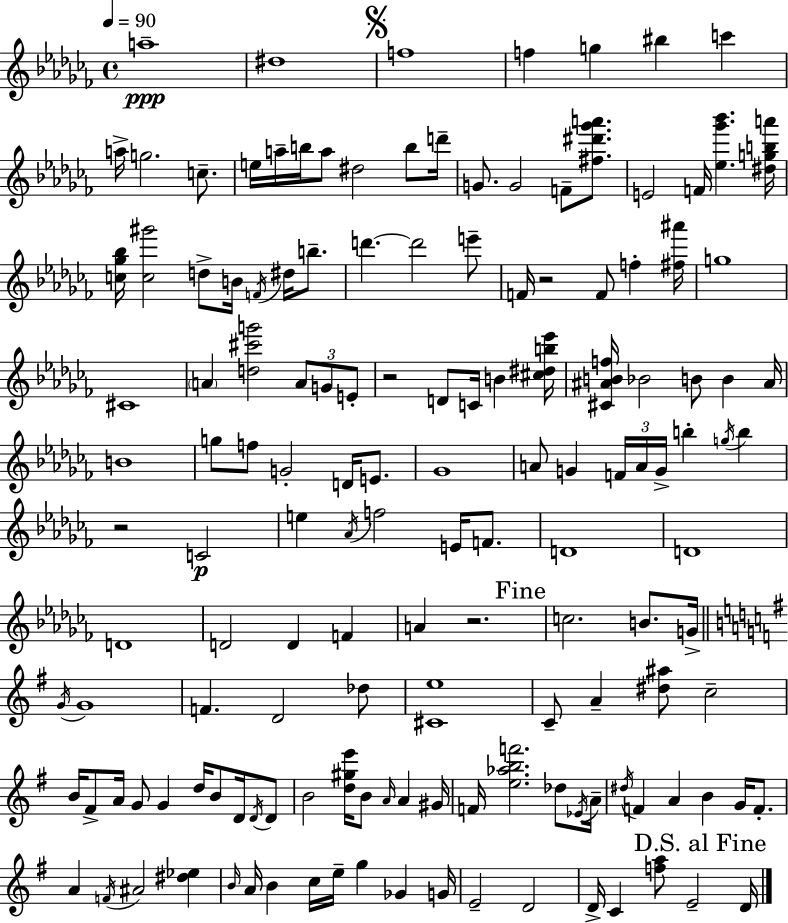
{
  \clef treble
  \time 4/4
  \defaultTimeSignature
  \key aes \minor
  \tempo 4 = 90
  a''1--\ppp | dis''1 | \mark \markup { \musicglyph "scripts.segno" } f''1 | f''4 g''4 bis''4 c'''4 | \break a''16-> g''2. c''8.-- | e''16 a''16-- b''16 a''8 dis''2 b''8 d'''16-- | g'8. g'2 f'8-- <fis'' dis''' ges''' a'''>8. | e'2 f'16 <ees'' ges''' bes'''>4. <dis'' g'' b'' a'''>16 | \break <c'' ges'' bes''>16 <c'' gis'''>2 d''8-> b'16 \acciaccatura { f'16 } dis''16 b''8.-- | d'''4.~ d'''2 e'''8-- | f'16 r2 f'8 f''4-. <fis'' ais'''>16 | g''1 | \break cis'1 | \parenthesize a'4 <d'' cis''' g'''>2 \tuplet 3/2 { a'8 g'8 e'8-. } | r2 d'8 c'16 b'4 <cis'' dis'' b'' ees'''>16 | <cis' ais' b' f''>16 bes'2 b'8 b'4 ais'16 | \break b'1 | g''8 f''8 g'2-. d'16 e'8. | ges'1 | a'8 g'4 \tuplet 3/2 { f'16 a'16 g'16-> } b''4-. \acciaccatura { g''16 } b''4 | \break r2 c'2\p | e''4 \acciaccatura { aes'16 } f''2 e'16 f'8. | d'1 | d'1 | \break d'1 | d'2 d'4 f'4 | a'4 r2. | \once \override Score.RehearsalMark.break-visibility = #begin-of-line-invisible \once \override Score.RehearsalMark.self-alignment-X = #RIGHT \mark "Fine" c''2. b'8. g'16-> | \break \bar "||" \break \key g \major \acciaccatura { g'16 } g'1 | f'4. d'2 des''8 | <cis' e''>1 | c'8-- a'4-- <dis'' ais''>8 c''2-- | \break b'16 fis'8-> a'16 g'8 g'4 d''16 b'8 d'16 \acciaccatura { d'16 } d'8 | b'2 <d'' gis'' e'''>16 b'8 \grace { a'16 } a'4 gis'16 | f'16 <e'' aes'' b'' f'''>2. des''8 \acciaccatura { ees'16 } a'16-- | \acciaccatura { dis''16 } f'4 a'4 b'4 g'16 f'8.-. | \break a'4 \acciaccatura { f'16 } ais'2 <dis'' ees''>4 | \grace { b'16 } a'16 b'4 c''16 e''16-- g''4 ges'4 g'16 | e'2-- d'2 | d'16-> c'4 <f'' a''>8 e'2-- d'16 | \break \once \override Score.RehearsalMark.break-visibility = #begin-of-line-invisible \once \override Score.RehearsalMark.self-alignment-X = #RIGHT \mark "D.S. al Fine" \bar "|."
}